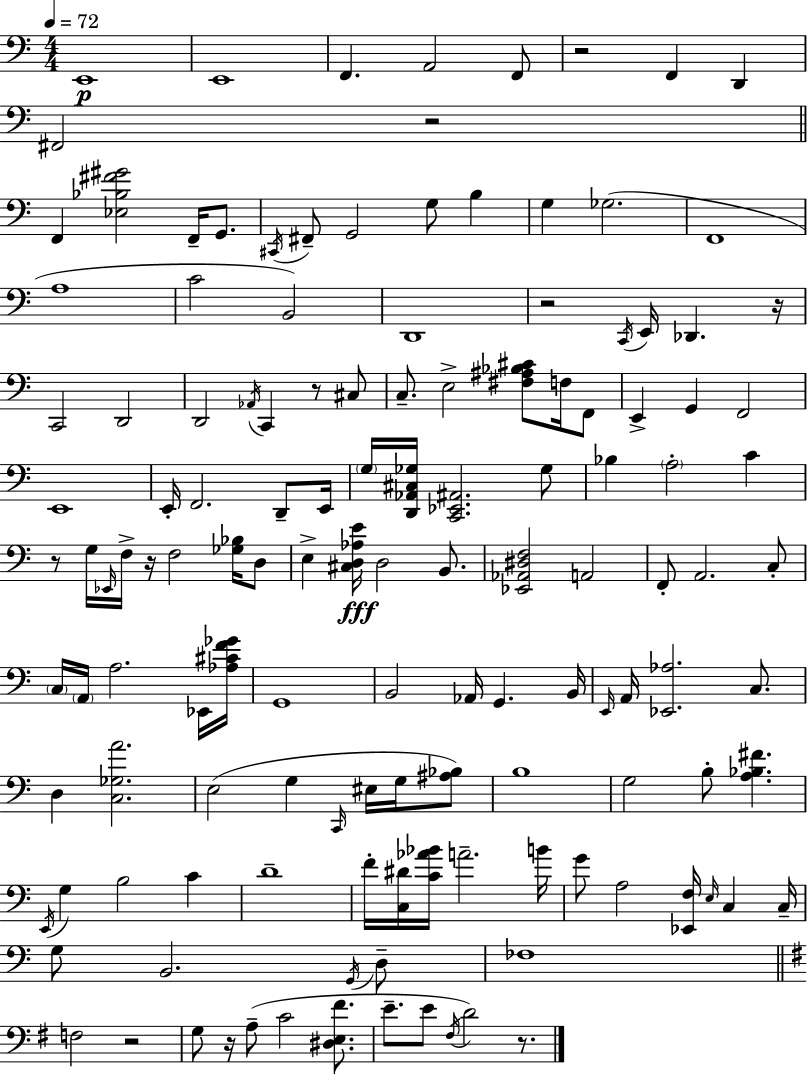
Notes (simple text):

E2/w E2/w F2/q. A2/h F2/e R/h F2/q D2/q F#2/h R/h F2/q [Eb3,Bb3,F#4,G#4]/h F2/s G2/e. {C#2/s} F#2/e G2/h G3/e B3/q G3/q Gb3/h. F2/w A3/w C4/h B2/h D2/w R/h {C2/s} E2/s Db2/q. R/s C2/h D2/h D2/h {Ab2/s} C2/q R/e C#3/e C3/e. E3/h [F#3,A#3,Bb3,C#4]/e F3/s F2/e E2/q G2/q F2/h E2/w E2/s F2/h. D2/e E2/s G3/s [D2,Ab2,C#3,Gb3]/s [C2,Eb2,A#2]/h. Gb3/e Bb3/q A3/h C4/q R/e G3/s {Eb2/s} F3/s R/s F3/h [Gb3,Bb3]/s D3/e E3/q [C#3,D3,Ab3,E4]/s D3/h B2/e. [Eb2,Ab2,D#3,F3]/h A2/h F2/e A2/h. C3/e C3/s A2/s A3/h. Eb2/s [Ab3,C#4,F4,Gb4]/s G2/w B2/h Ab2/s G2/q. B2/s {E2/s} A2/s [Eb2,Ab3]/h. C3/e. D3/q [C3,Gb3,A4]/h. E3/h G3/q {C2/s} E#3/s G3/s [A#3,Bb3]/e B3/w G3/h B3/e [A3,Bb3,F#4]/q. {E2/s} G3/q B3/h C4/q D4/w F4/s [C3,D#4]/s [C4,Ab4,Bb4]/s A4/h. B4/s G4/e A3/h [Eb2,F3]/s {E3/s} C3/q C3/s G3/e B2/h. {G2/s} D3/e Fb3/w F3/h R/h G3/e R/s A3/e C4/h [D#3,E3,F#4]/e. E4/e. E4/e {F#3/s} D4/h R/e.